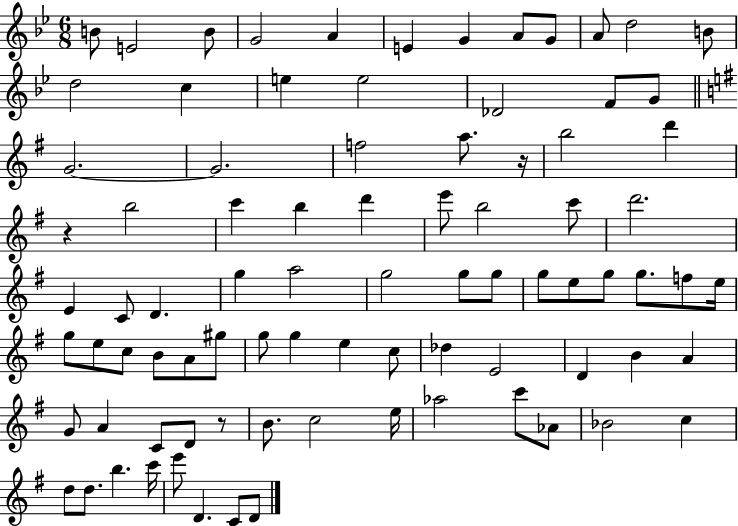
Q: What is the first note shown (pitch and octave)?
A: B4